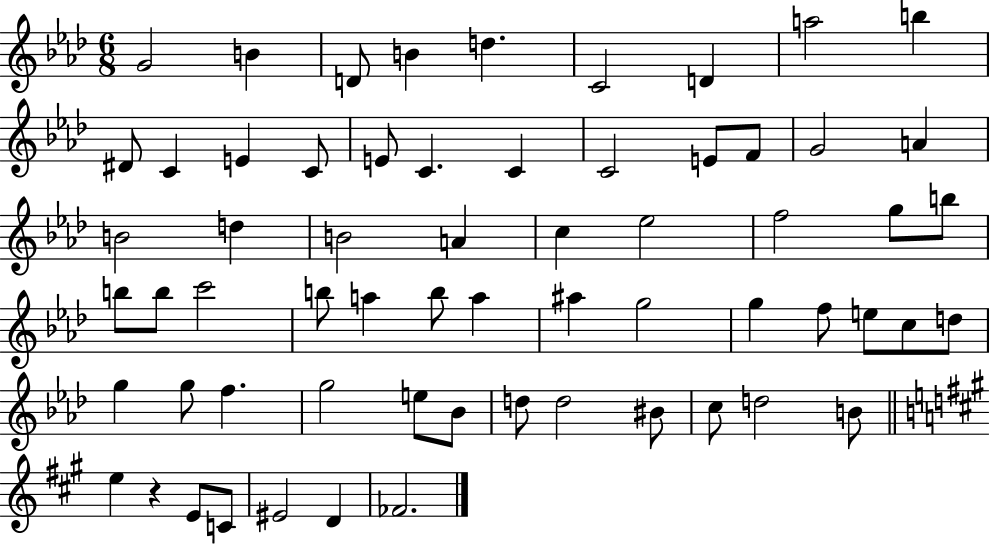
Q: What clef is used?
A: treble